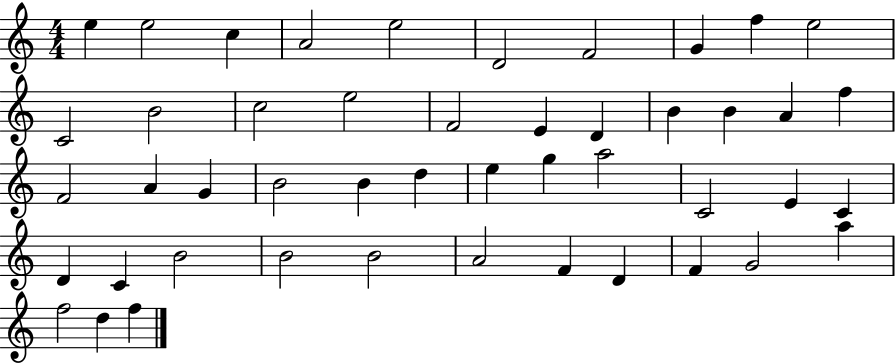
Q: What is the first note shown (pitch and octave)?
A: E5